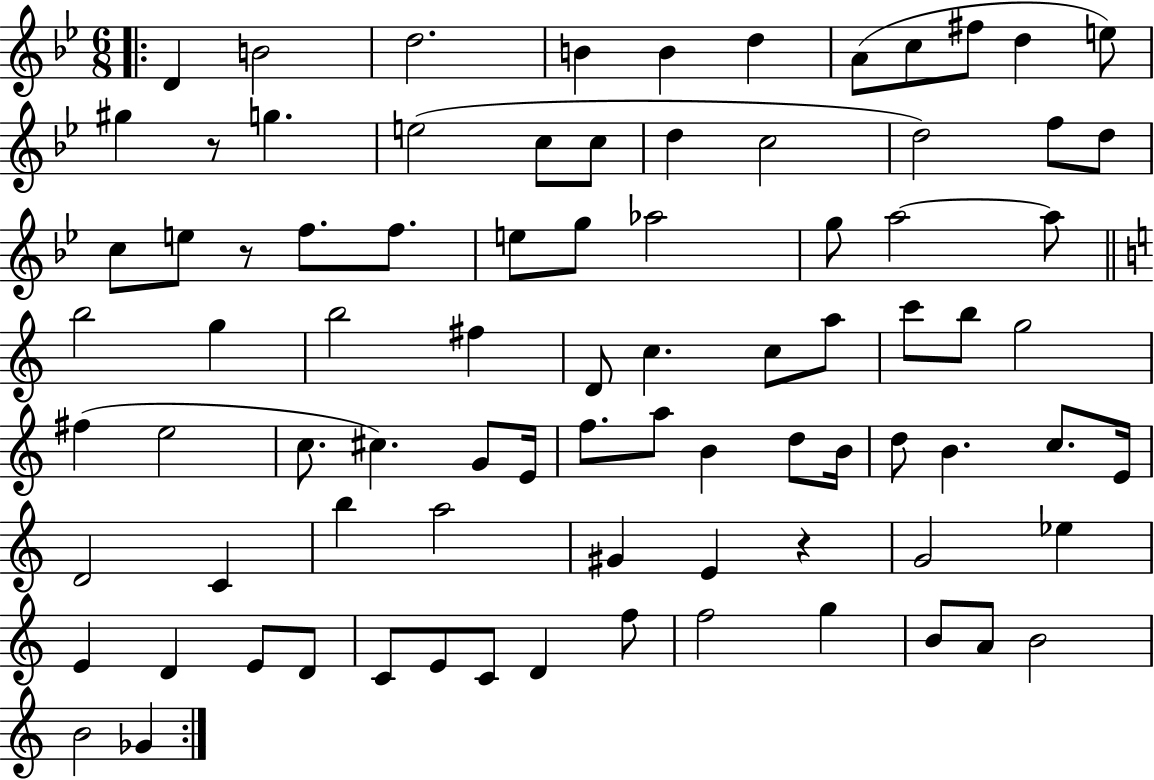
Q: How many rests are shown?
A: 3